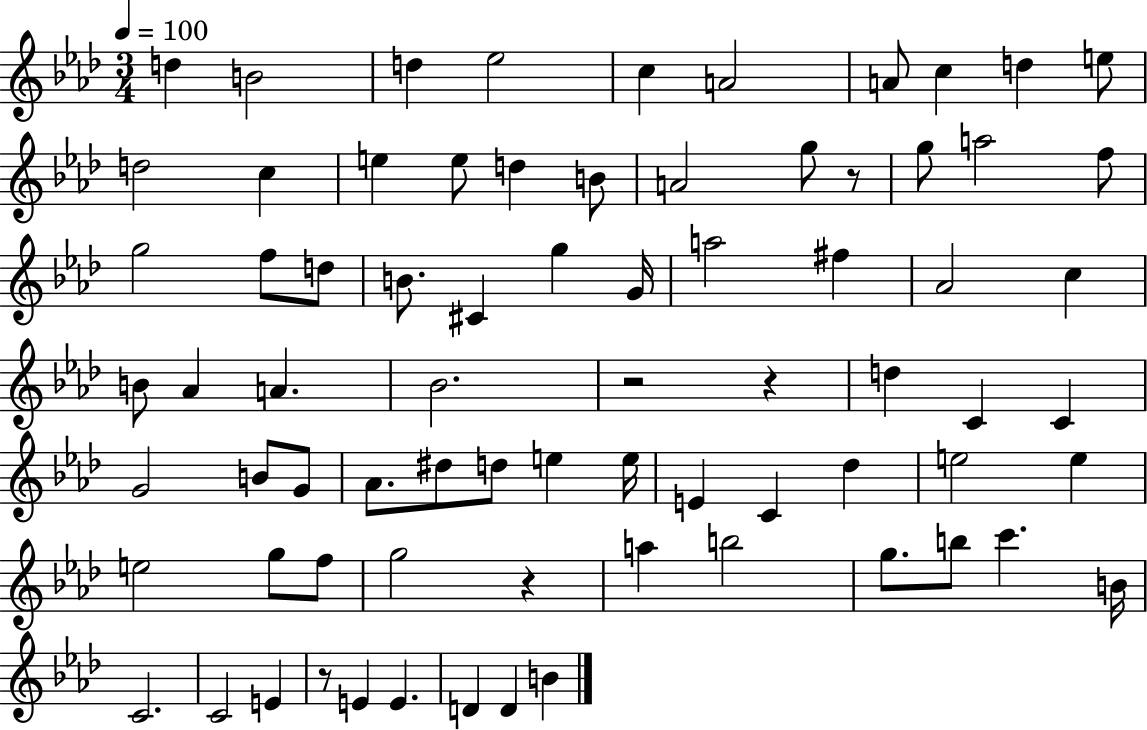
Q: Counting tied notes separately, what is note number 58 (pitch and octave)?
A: B5